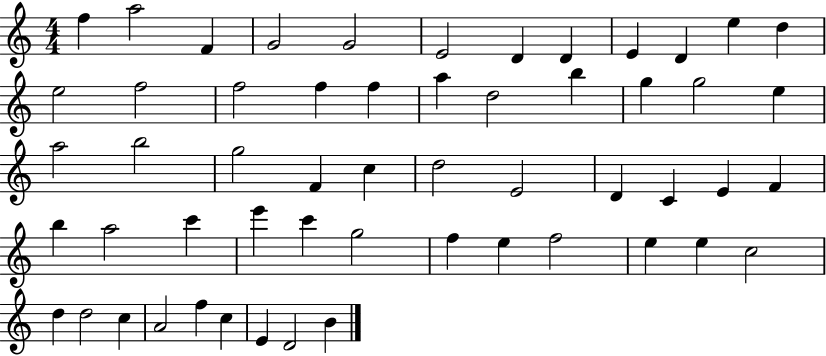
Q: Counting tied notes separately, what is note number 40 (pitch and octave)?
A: G5